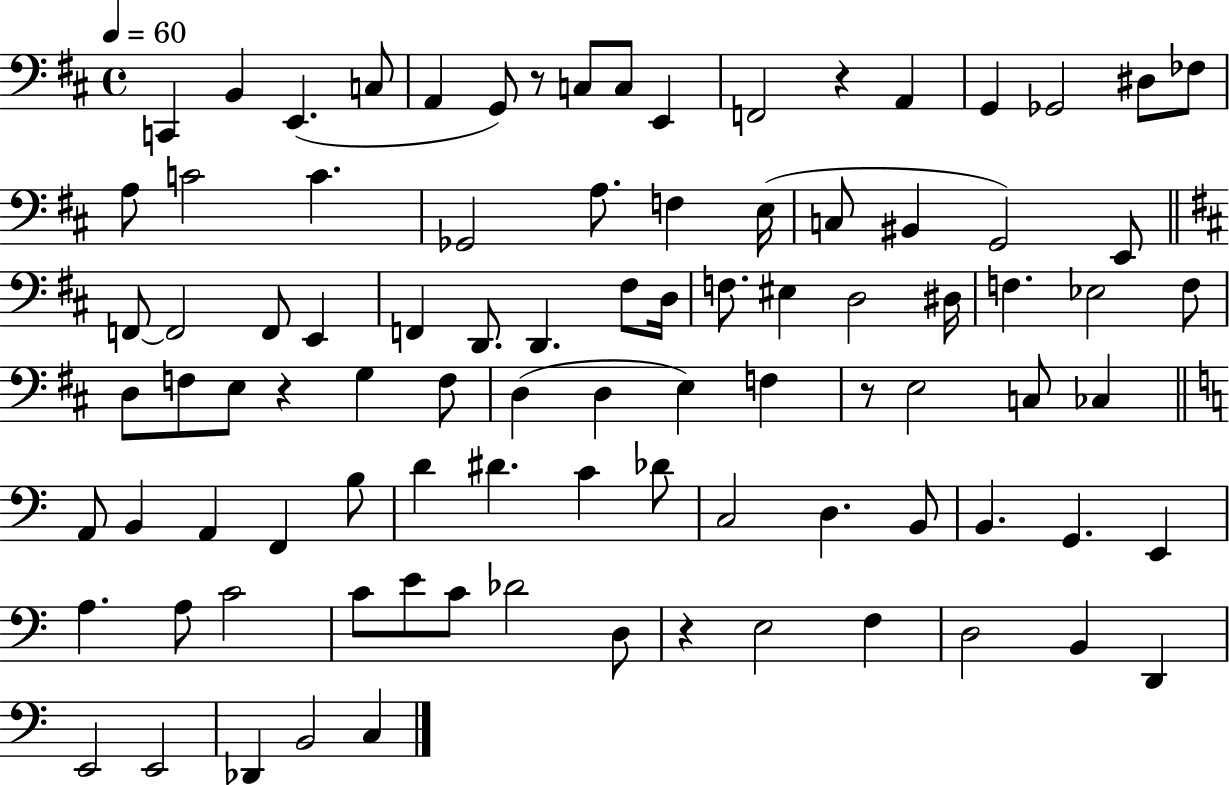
C2/q B2/q E2/q. C3/e A2/q G2/e R/e C3/e C3/e E2/q F2/h R/q A2/q G2/q Gb2/h D#3/e Fb3/e A3/e C4/h C4/q. Gb2/h A3/e. F3/q E3/s C3/e B#2/q G2/h E2/e F2/e F2/h F2/e E2/q F2/q D2/e. D2/q. F#3/e D3/s F3/e. E#3/q D3/h D#3/s F3/q. Eb3/h F3/e D3/e F3/e E3/e R/q G3/q F3/e D3/q D3/q E3/q F3/q R/e E3/h C3/e Cb3/q A2/e B2/q A2/q F2/q B3/e D4/q D#4/q. C4/q Db4/e C3/h D3/q. B2/e B2/q. G2/q. E2/q A3/q. A3/e C4/h C4/e E4/e C4/e Db4/h D3/e R/q E3/h F3/q D3/h B2/q D2/q E2/h E2/h Db2/q B2/h C3/q